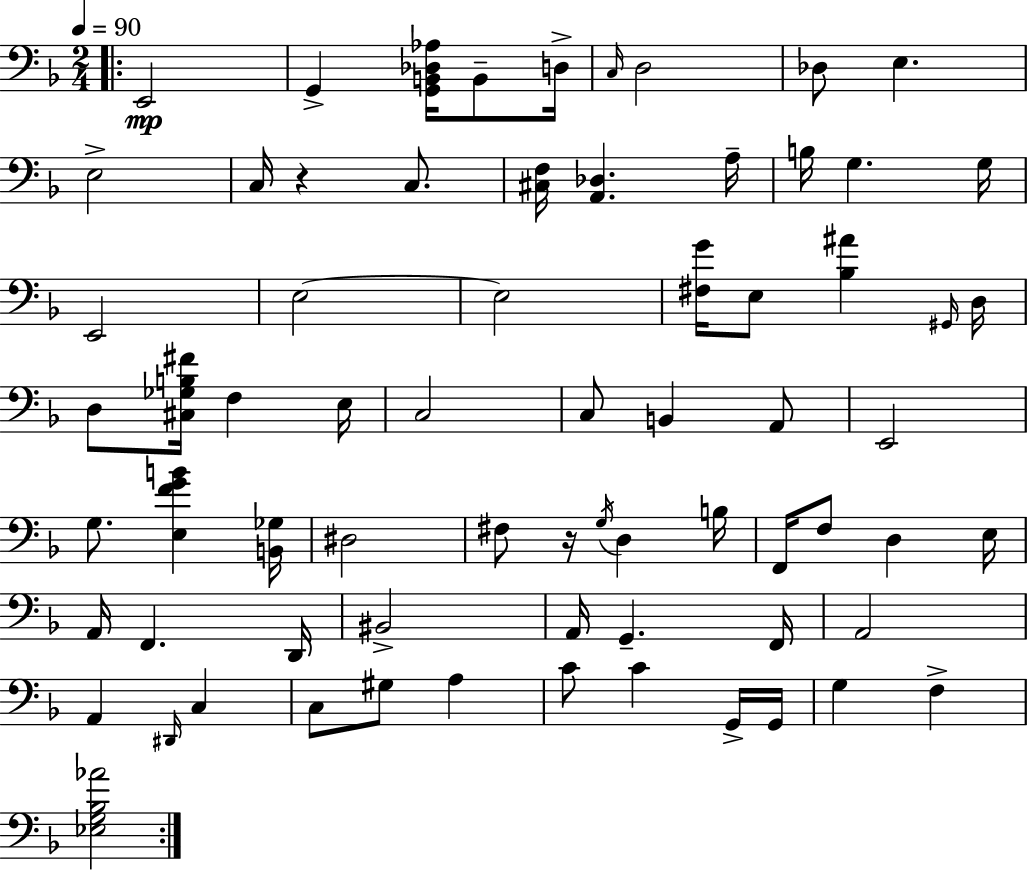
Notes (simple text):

E2/h G2/q [G2,B2,Db3,Ab3]/s B2/e D3/s {C3/s} D3/h Db3/e E3/q. E3/h C3/s R/q C3/e. [C#3,F3]/s [A2,Db3]/q. A3/s B3/s G3/q. G3/s E2/h E3/h E3/h [F#3,G4]/s E3/e [Bb3,A#4]/q {G#2/s} D3/s D3/e [C#3,Gb3,B3,F#4]/s F3/q E3/s C3/h C3/e B2/q A2/e E2/h G3/e. [E3,F4,G4,B4]/q [B2,Gb3]/s D#3/h F#3/e R/s {G3/s} D3/q B3/s F2/s F3/e D3/q E3/s A2/s F2/q. D2/s B#2/h A2/s G2/q. F2/s A2/h A2/q {D#2/s} C3/q C3/e G#3/e A3/q C4/e C4/q G2/s G2/s G3/q F3/q [Eb3,G3,Bb3,Ab4]/h